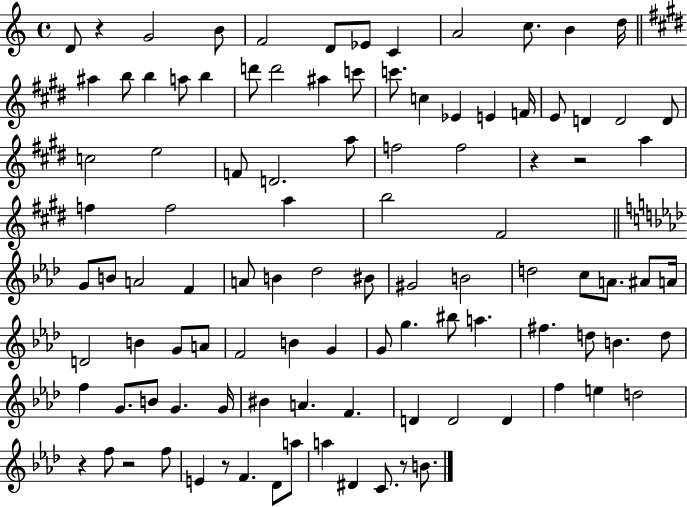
{
  \clef treble
  \time 4/4
  \defaultTimeSignature
  \key c \major
  d'8 r4 g'2 b'8 | f'2 d'8 ees'8 c'4 | a'2 c''8. b'4 d''16 | \bar "||" \break \key e \major ais''4 b''8 b''4 a''8 b''4 | d'''8 d'''2 ais''4 c'''8 | c'''8. c''4 ees'4 e'4 f'16 | e'8 d'4 d'2 d'8 | \break c''2 e''2 | f'8 d'2. a''8 | f''2 f''2 | r4 r2 a''4 | \break f''4 f''2 a''4 | b''2 fis'2 | \bar "||" \break \key aes \major g'8 b'8 a'2 f'4 | a'8 b'4 des''2 bis'8 | gis'2 b'2 | d''2 c''8 a'8. ais'8 a'16 | \break d'2 b'4 g'8 a'8 | f'2 b'4 g'4 | g'8 g''4. bis''8 a''4. | fis''4. d''8 b'4. d''8 | \break f''4 g'8. b'8 g'4. g'16 | bis'4 a'4. f'4. | d'4 d'2 d'4 | f''4 e''4 d''2 | \break r4 f''8 r2 f''8 | e'4 r8 f'4. des'8 a''8 | a''4 dis'4 c'8. r8 b'8. | \bar "|."
}